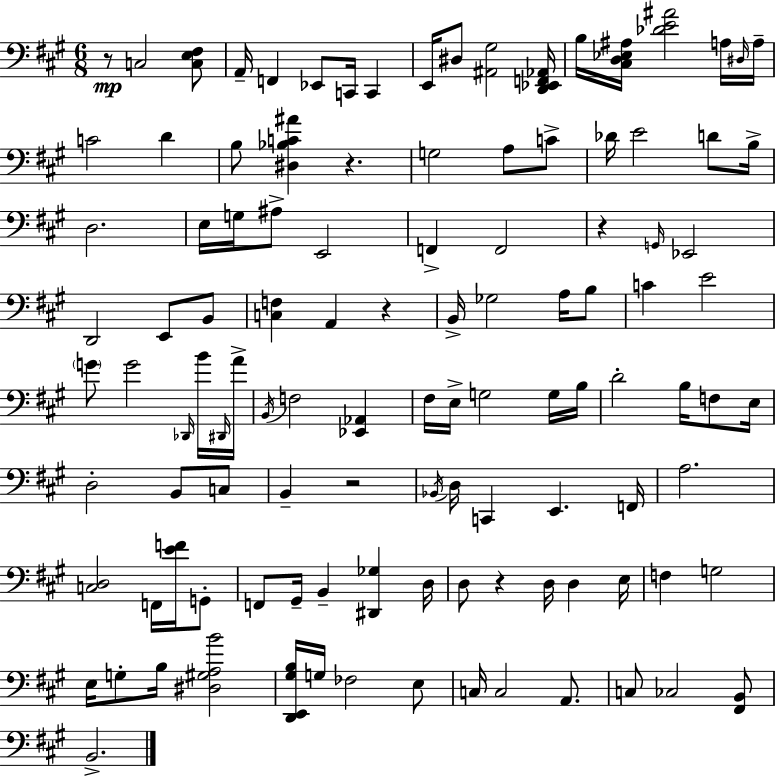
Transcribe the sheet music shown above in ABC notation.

X:1
T:
M:6/8
L:1/8
K:A clef=bass
!mp!z =C,4 [=C,E,F,] | !tenuto!A,,/2 =F,,2 _E,, =C,,/2 =C,,2 | E,,/2 ^D, [^A,,G,]4 [=D,,_E,,=F,,_A,,]/2 | B,/2 [C,D,_E,^A,]/2 [_D=E^A]4 =A,/2 {^D,/2} !tenuto!=A,/2 |
=C4 D2 | B, [^D,_B,=C^A]2 z3 | =G,4 A, !accent!=C | _D/2 E4 =D !accent!B,/2 |
D,6 | E,/2 =G,/2 !accent!^A, E,,4 | !accent!=F,,2 =F,,4 | z2 {=G,,/2} _E,,4 |
D,,4 E,, B,, | [=C,=F,]2 A,,2 z2 | !accent!B,,/2 _G,4 A,/2 B, | =C2 E4 |
=G =G4 {_D,,/2} B/2 {^D,,/2} !accent!A/2 | {/B,,/2} =F,4 [_E,,_A,,]2 | F,/2 !accent!E,/2 =G,4 =G,/2 B,/2 | .D4 B,/2 =F, E,/2 |
.D,4 B,, =C, | !tenuto!B,,2 z4 | {/_B,,/2} D,/2 =C,,2 E,,3 =F,,/2 | A,6 |
[=C,D,]4 =F,,/2 [E=F]/2 .=G,, | =F,, !tenuto!G,,/2 !tenuto!B,,2 [^D,,_G,]2 =D,/2 | D, z2 D,/2 D,2 E,/2 | =F,2 =G,4 |
E,/2 .=G, B,/2 [^D,^G,A,B]4 | [D,,E,,G,B,]/2 =G,/2 _F,4 E, | =C,/2 =C,4 A,,3/2 | =C, _C,4 [F,,B,,] |
!accent!B,,6 |]